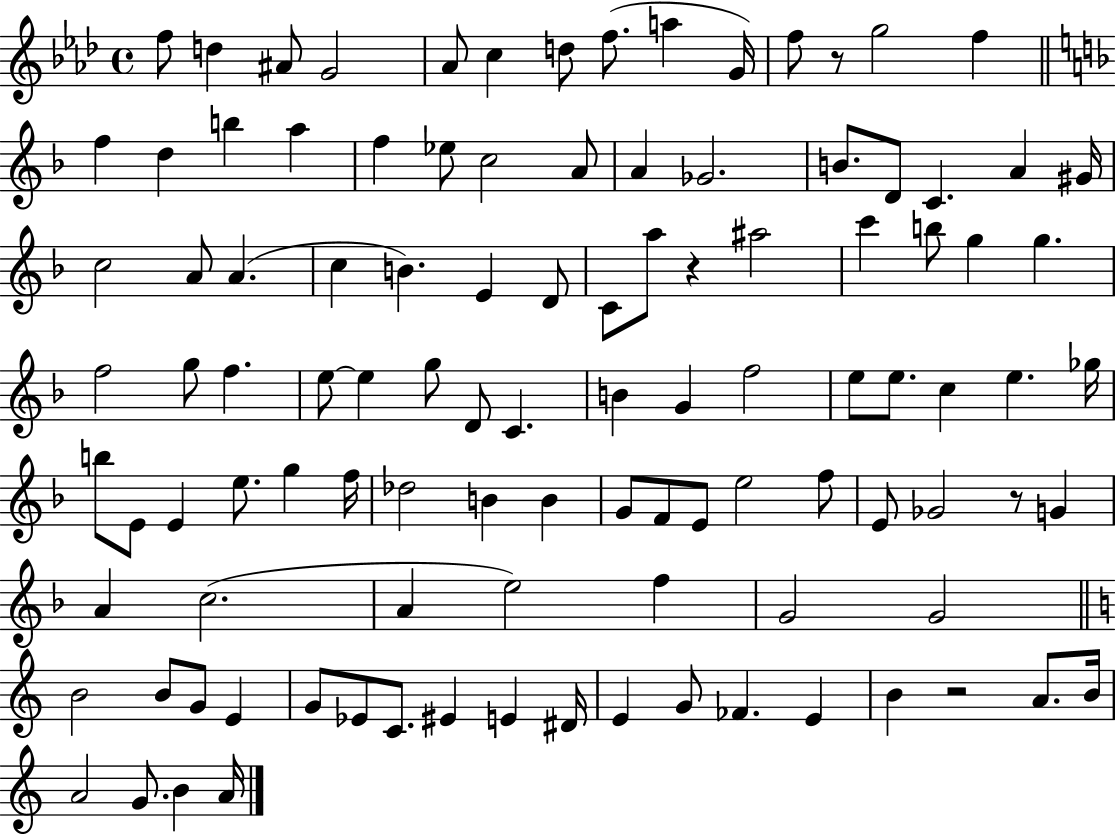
{
  \clef treble
  \time 4/4
  \defaultTimeSignature
  \key aes \major
  f''8 d''4 ais'8 g'2 | aes'8 c''4 d''8 f''8.( a''4 g'16) | f''8 r8 g''2 f''4 | \bar "||" \break \key d \minor f''4 d''4 b''4 a''4 | f''4 ees''8 c''2 a'8 | a'4 ges'2. | b'8. d'8 c'4. a'4 gis'16 | \break c''2 a'8 a'4.( | c''4 b'4.) e'4 d'8 | c'8 a''8 r4 ais''2 | c'''4 b''8 g''4 g''4. | \break f''2 g''8 f''4. | e''8~ e''4 g''8 d'8 c'4. | b'4 g'4 f''2 | e''8 e''8. c''4 e''4. ges''16 | \break b''8 e'8 e'4 e''8. g''4 f''16 | des''2 b'4 b'4 | g'8 f'8 e'8 e''2 f''8 | e'8 ges'2 r8 g'4 | \break a'4 c''2.( | a'4 e''2) f''4 | g'2 g'2 | \bar "||" \break \key a \minor b'2 b'8 g'8 e'4 | g'8 ees'8 c'8. eis'4 e'4 dis'16 | e'4 g'8 fes'4. e'4 | b'4 r2 a'8. b'16 | \break a'2 g'8. b'4 a'16 | \bar "|."
}